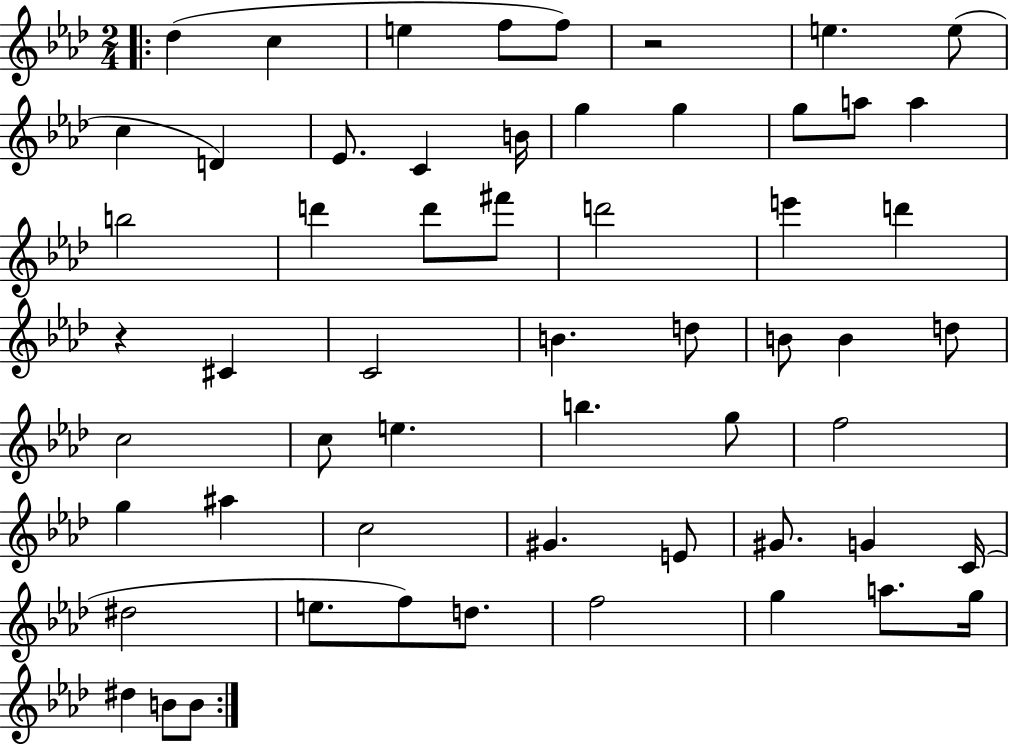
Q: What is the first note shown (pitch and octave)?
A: Db5